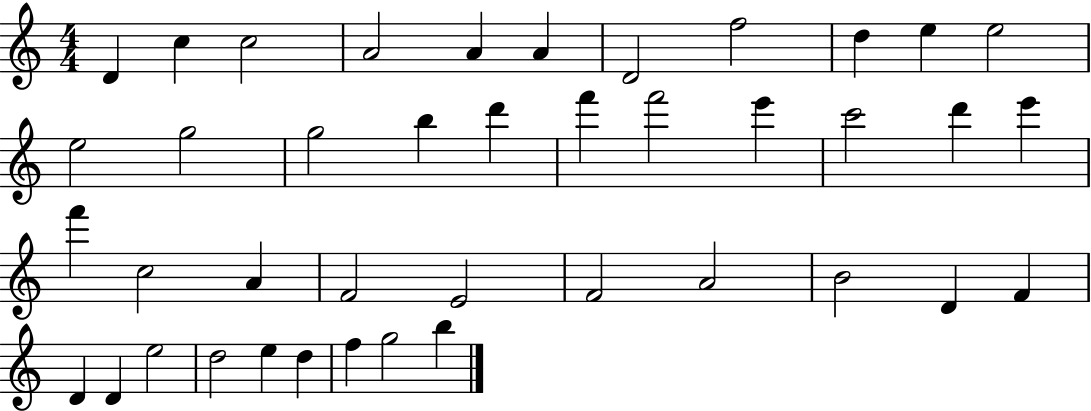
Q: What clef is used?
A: treble